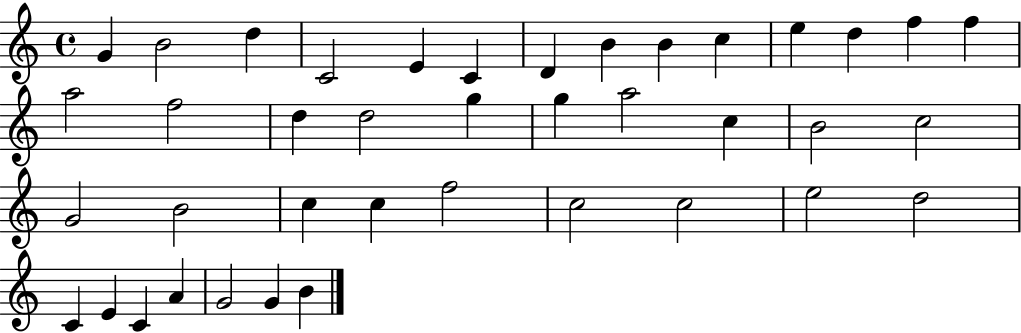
{
  \clef treble
  \time 4/4
  \defaultTimeSignature
  \key c \major
  g'4 b'2 d''4 | c'2 e'4 c'4 | d'4 b'4 b'4 c''4 | e''4 d''4 f''4 f''4 | \break a''2 f''2 | d''4 d''2 g''4 | g''4 a''2 c''4 | b'2 c''2 | \break g'2 b'2 | c''4 c''4 f''2 | c''2 c''2 | e''2 d''2 | \break c'4 e'4 c'4 a'4 | g'2 g'4 b'4 | \bar "|."
}